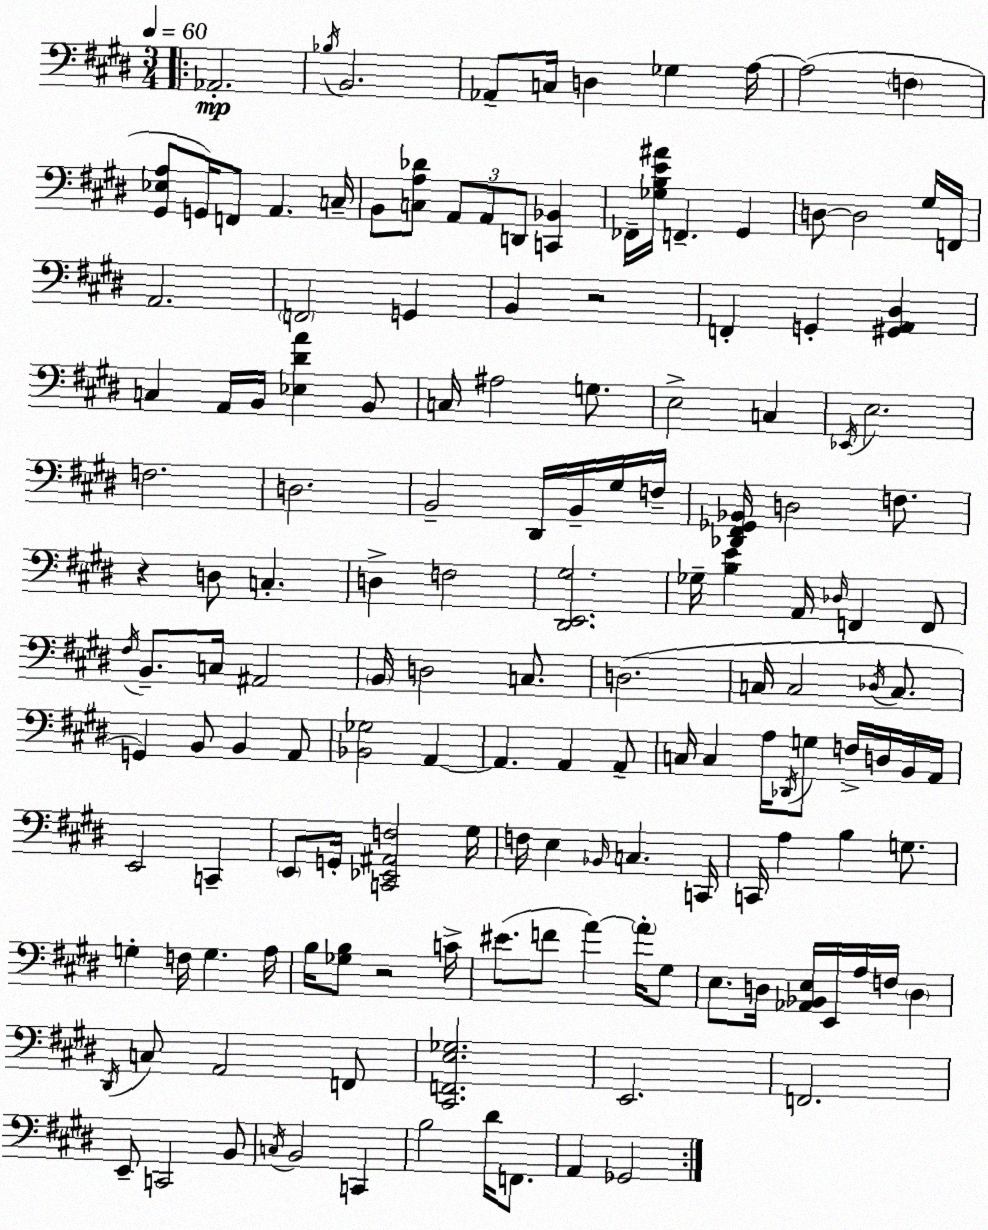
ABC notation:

X:1
T:
M:3/4
L:1/8
Q:1/4=60
K:E clef=bass
|: !mp!._A,,6 | {/_B,/2} =B,,6 | !tenuto!_A,, =C,/2 =D,2 _G,2 =A,/2- | (A,4 =F,2 |
[G,,_E,A,] =G,,/2) =F,, A,,3 !tenuto!=C,/2 | B,, [=C,A,_D] (3A,, A,, =D,, [=C,,_B,,]2 | !tenuto!_F,,/2 [_G,B,E^A]/2 !tenuto!=F,,3 ^G,,2 | =D,- =D,4 G,/2 =F,,/2 |
A,,6 | =F,,4 =G,,2 | B,,2 z4 | .=F,,2 .=G,,2 [^G,,A,,D,]2 |
=C,2 A,,/2 B,,/2 [_E,DA]2 B,, | =C,/2 ^A,4 =G,3/2 | !accent!E,4 =C,2 | {/_E,,/2} =E,6 |
=F,6 | =D,6 | !tenuto!B,,4 D,,/2 !tenuto!B,,/2 G,/2 !tenuto!=F,/2 | [_D,,F,,_G,,_B,,]/2 =D,4 =F,3/2 |
z2 =D, .=C,3 | !accent!=D,2 =F,4 | [D,,E,,G,]6 | !tenuto!_G,/2 [B,E]2 A,,/2 {_D,/2} =F,,2 =F,, |
{/F,/2} !tenuto!B,,3/2 =C,/2 ^A,,4 | B,,/2 =D,4 =C,3/2 | (=D,6 | =C,/2 =C,4 {/_D,/2} =C,3/2 |
=G,,2) B,, B,,2 A,, | [_B,,_G,]4 A,,2- | A,,3 A,,2 !tenuto!A,, | =C,/2 =C,2 A,/2 {/_D,,/2} =G, !accent!=F,/2 =D,/2 B,,/2 A,,/2 |
E,,4 !tenuto!=C,,2 | E,, .=G,,/2 [=C,,_E,,^A,,=F,]4 ^G,/2 | =F,/2 E,2 {_B,,/2} =C,3 =C,,/2 | =C,,/2 A,2 B,2 =G,3/2 |
.=G,2 =F,/2 =G,3 A,/2 | B,/2 [_G,B,] z4 !accent!=C/2 | (^E3/2 =F A2-) .A/2 G, | E,3/2 =D,/2 [_A,,_B,,E,]/2 E,,/2 =A,/2 =F,/2 =D,2 |
{/D,,/2} =C, A,,4 =F,, | [C,,=F,,E,_G,]6 | E,,6 | =F,,6 |
!tenuto!E,, =C,,4 B,, | {/=C,/2} B,,4 =C,,2 | B,4 D/2 =F,,3/2 | A,,2 _G,,4 :|